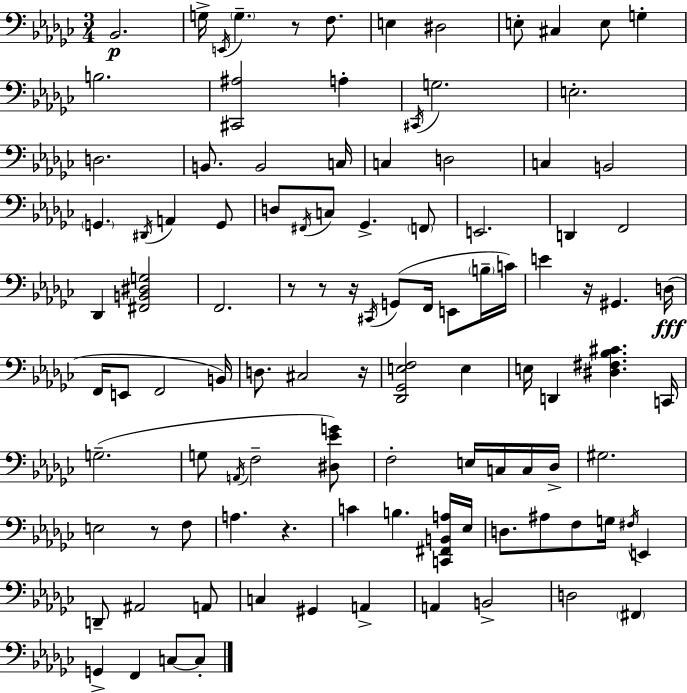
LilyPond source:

{
  \clef bass
  \numericTimeSignature
  \time 3/4
  \key ees \minor
  bes,2.\p | g16-> \acciaccatura { e,16 } \parenthesize g4.-- r8 f8. | e4 dis2 | e8-. cis4 e8 g4-. | \break b2. | <cis, ais>2 a4-. | \acciaccatura { cis,16 } g2. | e2.-. | \break d2. | b,8. b,2 c16 | c4 d2 | c4 b,2 | \break \parenthesize g,4. \acciaccatura { dis,16 } a,4 g,8 | d8 \acciaccatura { fis,16 } c8 ges,4.-> \parenthesize f,8 | e,2. | d,4 f,2 | \break des,4 <fis, b, dis g>2 | f,2. | r8 r8 r16 \acciaccatura { cis,16 } g,8( f,16 e,8 \parenthesize b16-- c'16) | e'4 r16 gis,4. d16(\fff | \break f,16 e,8 f,2 b,16) | d8. cis2 r16 | <des, ges, e f>2 e4 | e16 d,4 <dis fis bes cis'>4. c,16 | \break g2.--( | g8 \acciaccatura { a,16 } f2-- <dis ees' g'>8) | f2-. e16 c16 c16 des16-> | gis2. | \break e2 r8 f8 | a4. r4. | c'4 b4. <c, fis, b, a>16 ees16 | d8. ais8 f8 g16 \acciaccatura { fis16 } e,4 | \break d,8-- ais,2 a,8 | c4 gis,4 a,4-> | a,4 b,2-> | d2 \parenthesize fis,4 | \break g,4-> f,4 c8~ c8-. | \bar "|."
}